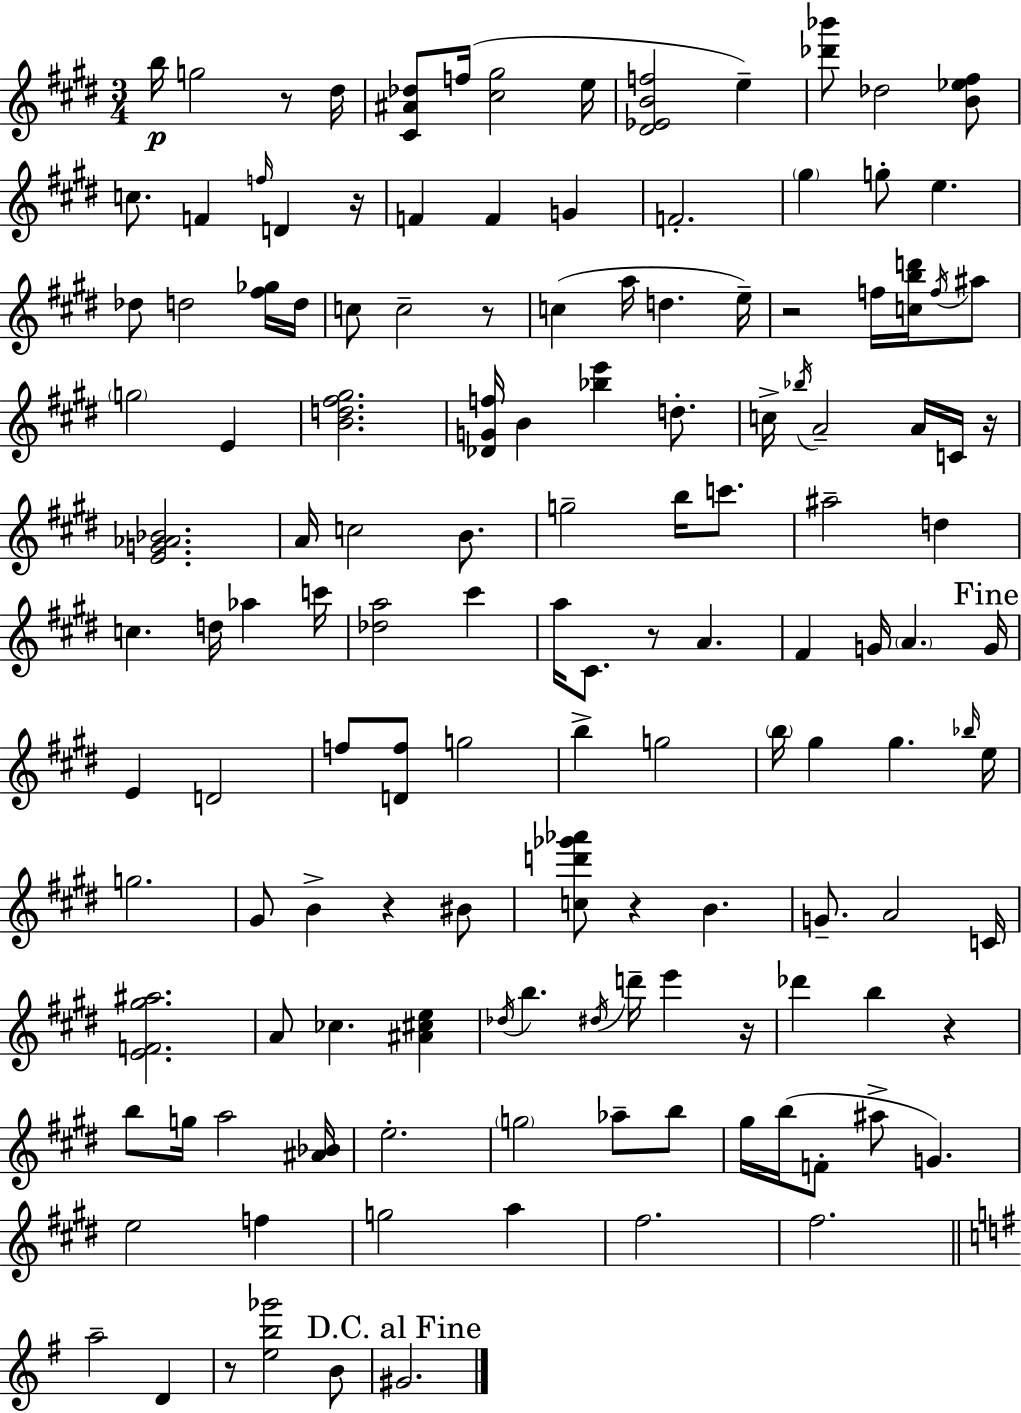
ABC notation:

X:1
T:
M:3/4
L:1/8
K:E
!p!b/2 =g4 z d/2 | [C^A_d] (=f/2 [cg]4 e/2 | [D_EB=f]4 !tenuto!=e2) | [_d'_b'] _d4 [=B_ef] |
=c3/2 =F2 {=f/2} =D2 z/2 | =F2 =F2 =G2 | .=F6 | g2 .=g e3 |
_d =d4 [f_g]/2 =d/2 | =c !tenuto!=c4 z | (=c2 a/2 =d3 !tenuto!e/2) | z4 =f/2 [=cb=d']/2 {/=f/2} ^a |
=g4 E2 | [B=dfg]6 | [_D=G=f]/2 B2 [_be']2 .=d3/2 | !accent!=c/2 {/_b/2} !tenuto!A4 A/2 =C/2 z/2 |
[E=G_A_B]6 | A/2 =c4 B3/2 | !tenuto!=g4 b/2 =c'3/2 | !tenuto!^a4 =d2 |
=c3 =d/2 _a2 =c'/2 | [_da]4 c'2 | a/2 C3/2 z A3 | F2 =G/2 A3 =G/2 "^Fine"|
E2 =D4 | =f [=D=f] =g4 | !accent!b2 =g4 | b/2 g2 g3 {_b/2} e/2 |
=g6 | G !accent!B2 z2 ^B | [=c=d'_g'_a'] z2 B3 | !tenuto!=G3/2 A4 =C/2 |
[E=Fg^a]6 | A _c3 [^A^ce]2 | {/_d/2} b3 {/^d/2} !tenuto!=d'/2 e'2 z/2 | _d'2 b2 z2 |
b =g/2 a4 [^A_B]/2 | .e6 | =g4 !tenuto!_a b | g/2 (b/2 .=F !accent!^a =G3) |
e4 =f2 | =g4 a2 | f6 | f6 ||
K:G
!tenuto!a4 D2 | z [eb_g']4 B | ^G6 "^D.C. al Fine"|]